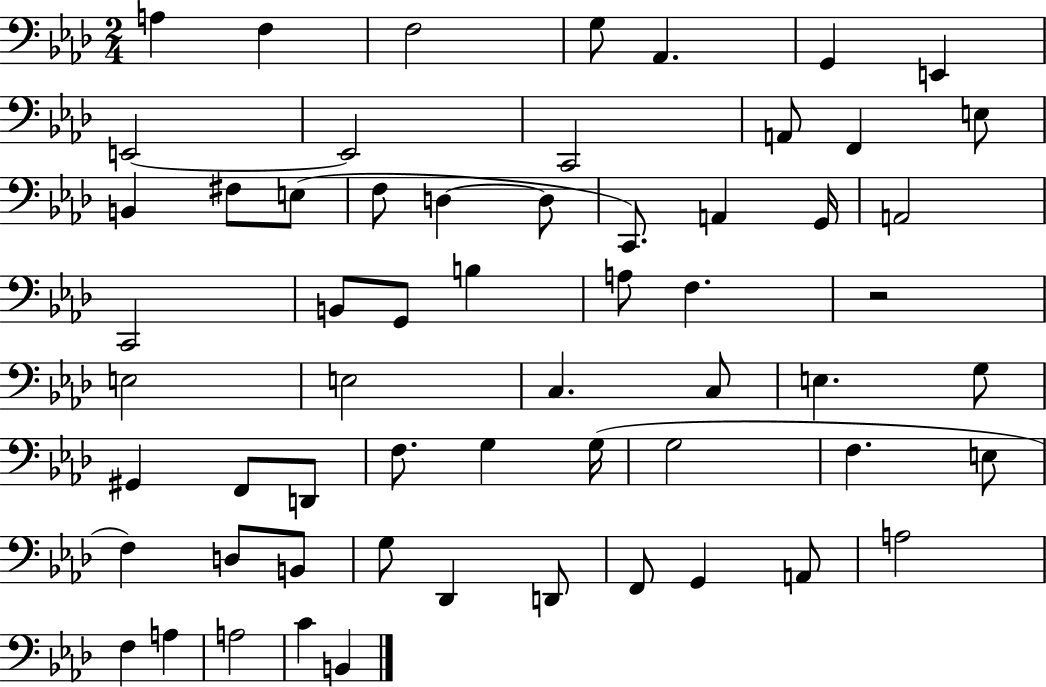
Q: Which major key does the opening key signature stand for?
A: Ab major